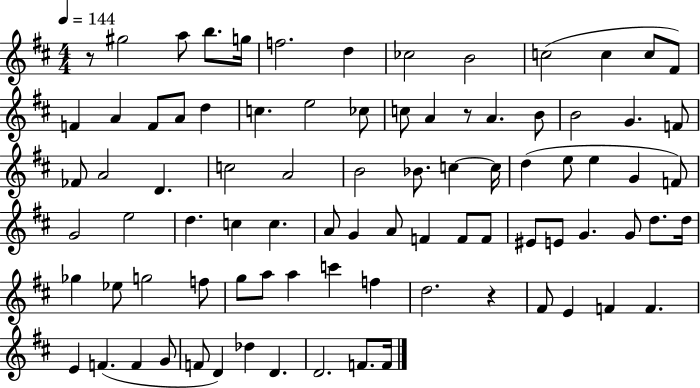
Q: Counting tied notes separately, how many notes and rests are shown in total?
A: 86